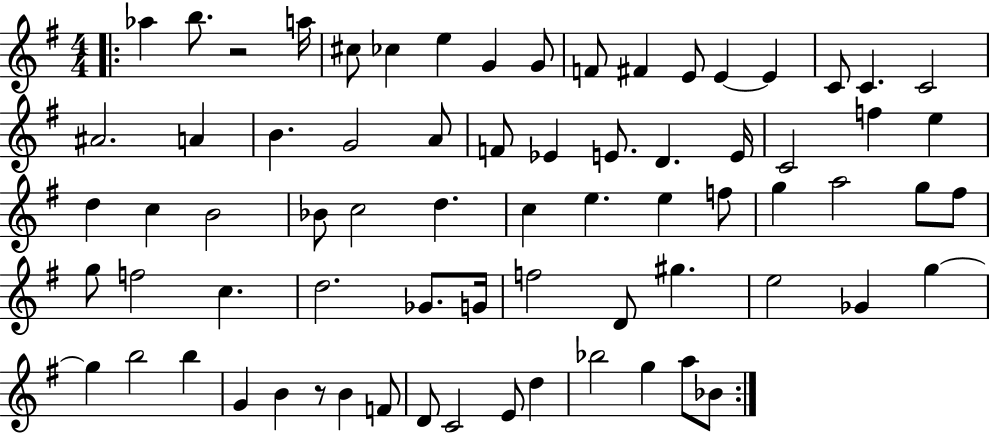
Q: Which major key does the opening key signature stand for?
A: G major